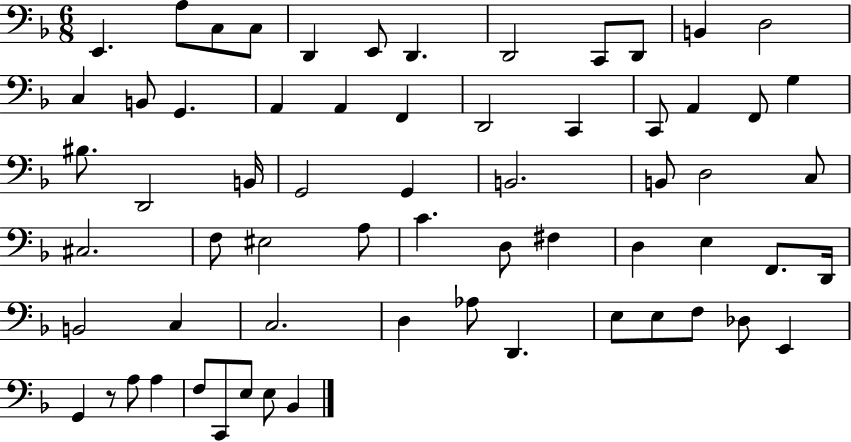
X:1
T:
M:6/8
L:1/8
K:F clef=bass
E,,3 A, C, C, | D,,2 E,, D,,3 | D,,4 C,, D,, | =B,,2 D,4 |
C,2 =B,, G,,3 | A,,2 A,,2 F,,2 | D,,4 C,,2 | C,, A,,2 F,, G,2 |
^B,3/2 D,,4 =B,,/2 | G,,4 G,,2 | =B,,6 | =B,, D,4 C, |
^C,6 | F, ^E,4 A, | C3 D, ^F,2 | D,2 E,2 F,,3/2 D,,/2 |
=B,,4 C,2 | C,6 | D,2 _A, D,,3 | E, E, F, _D, E,,2 |
G,,2 z A, A,2 | F, C,, E, E, B,,2 |]